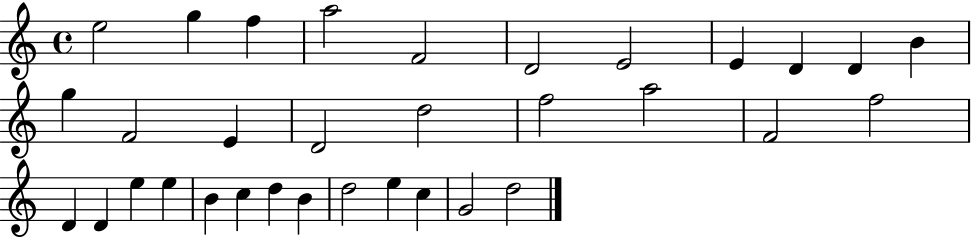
{
  \clef treble
  \time 4/4
  \defaultTimeSignature
  \key c \major
  e''2 g''4 f''4 | a''2 f'2 | d'2 e'2 | e'4 d'4 d'4 b'4 | \break g''4 f'2 e'4 | d'2 d''2 | f''2 a''2 | f'2 f''2 | \break d'4 d'4 e''4 e''4 | b'4 c''4 d''4 b'4 | d''2 e''4 c''4 | g'2 d''2 | \break \bar "|."
}